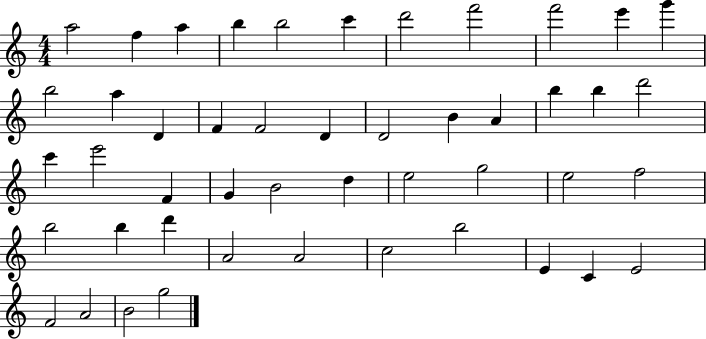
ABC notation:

X:1
T:
M:4/4
L:1/8
K:C
a4 f2 a2 | b2 b4 c'2 | d'4 f'4 | f'4 e'2 g'2 |
b4 a2 D2 | F2 F4 D2 | D4 B2 A2 | b2 b2 d'4 |
c'2 e'4 F2 | G2 B4 d2 | e4 g4 | e4 f4 |
b4 b2 d'2 | A4 A4 | c4 b4 | E2 C2 E4 |
F4 A4 | B4 g4 |]